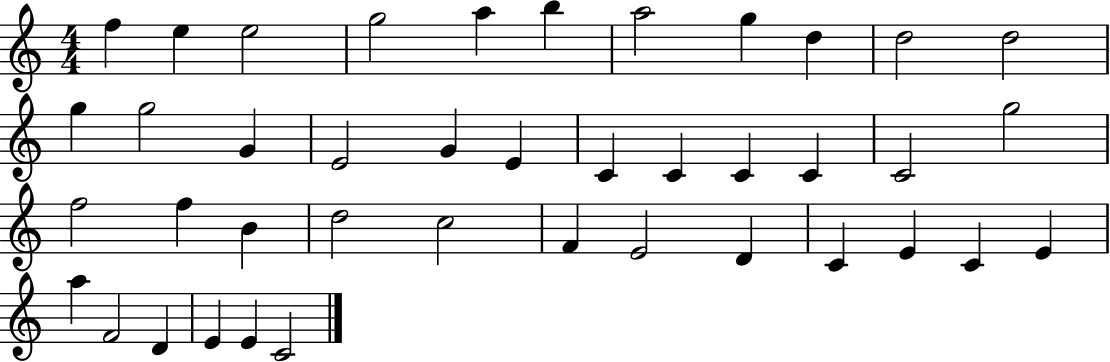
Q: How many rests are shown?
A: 0